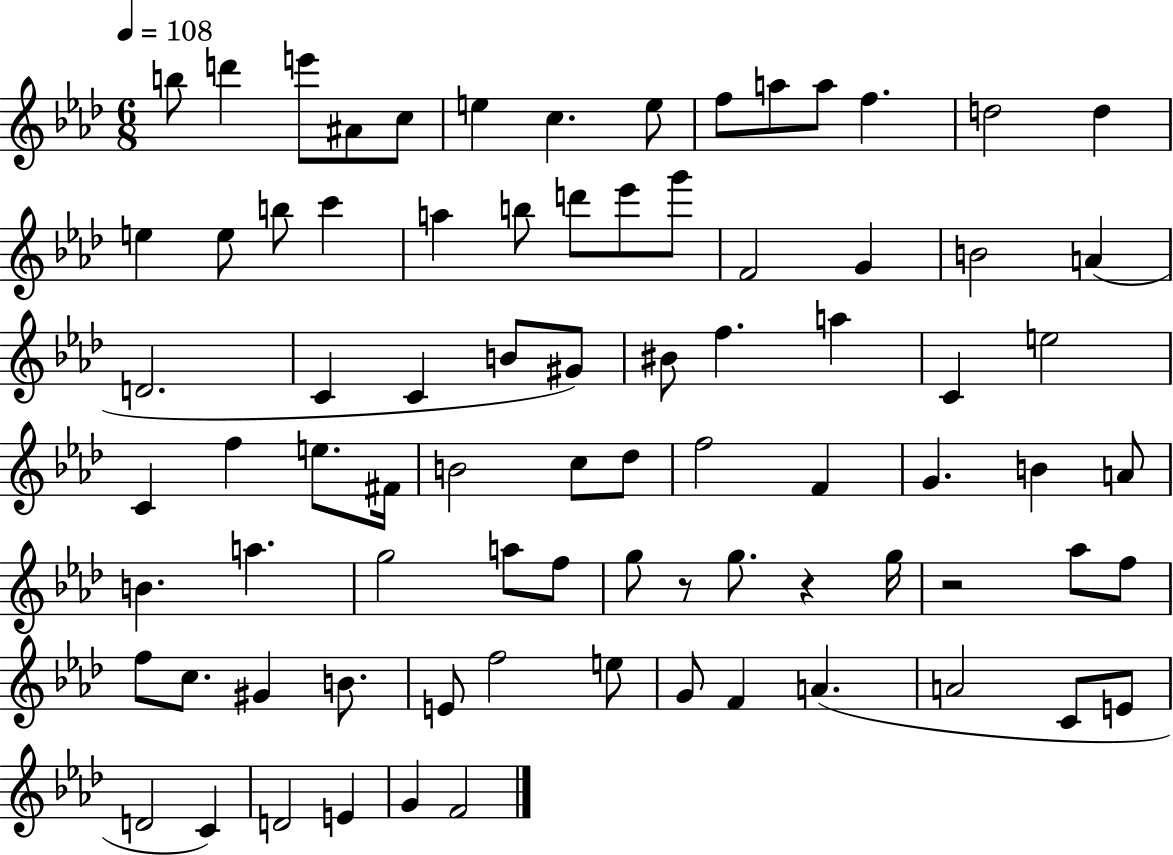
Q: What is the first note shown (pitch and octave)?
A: B5